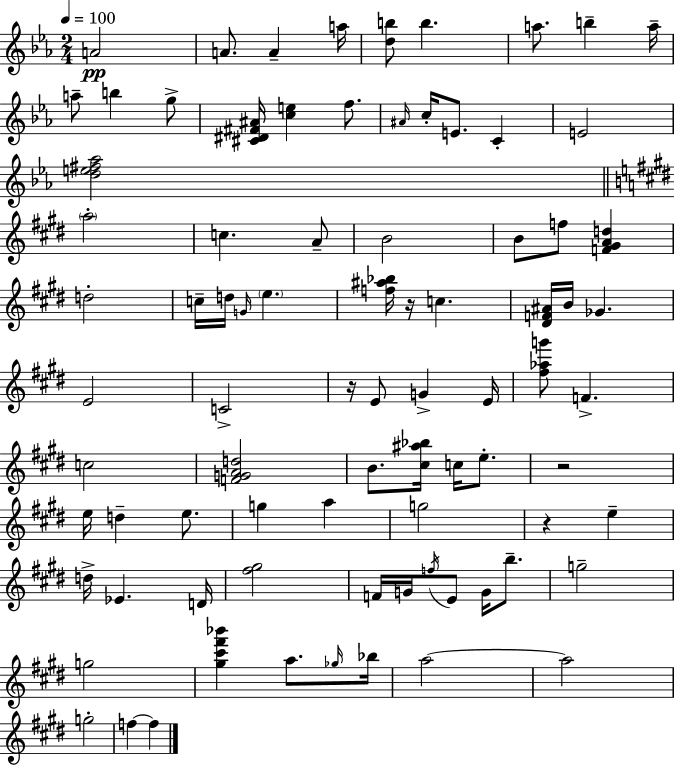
{
  \clef treble
  \numericTimeSignature
  \time 2/4
  \key ees \major
  \tempo 4 = 100
  a'2\pp | a'8. a'4-- a''16 | <d'' b''>8 b''4. | a''8. b''4-- a''16-- | \break a''8-- b''4 g''8-> | <cis' dis' fis' ais'>16 <c'' e''>4 f''8. | \grace { ais'16 } c''16-. e'8. c'4-. | e'2 | \break <d'' e'' fis'' aes''>2 | \bar "||" \break \key e \major \parenthesize a''2-. | c''4. a'8-- | b'2 | b'8 f''8 <f' gis' a' d''>4 | \break d''2-. | c''16-- d''16 \grace { g'16 } \parenthesize e''4. | <f'' ais'' bes''>16 r16 c''4. | <dis' f' ais'>16 b'16 ges'4. | \break e'2 | c'2-> | r16 e'8 g'4-> e'16 | <fis'' aes'' g'''>8 f'4.-> | \break c''2 | <f' g' a' d''>2 | b'8. <cis'' ais'' bes''>16 c''16 e''8.-. | r2 | \break e''16 d''4-- e''8. | g''4 a''4 | g''2 | r4 e''4-- | \break d''16-> ees'4. d'16 | <fis'' gis''>2 | f'16 g'16 \acciaccatura { f''16 } e'8 g'16 b''8.-- | g''2-- | \break g''2 | <gis'' cis''' fis''' bes'''>4 a''8. \grace { ges''16 } bes''16 | a''2~ | a''2 | \break g''2-. | f''4~ f''4 | \bar "|."
}